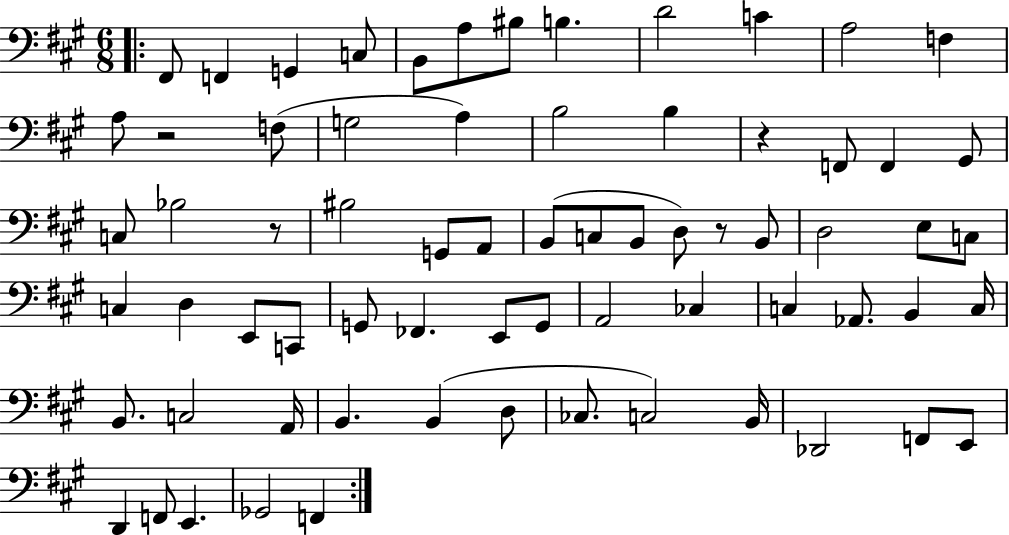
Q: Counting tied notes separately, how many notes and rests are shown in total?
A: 69